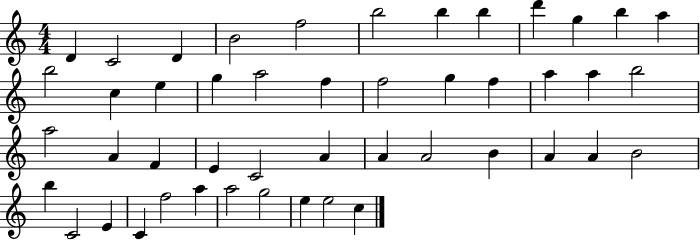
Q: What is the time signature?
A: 4/4